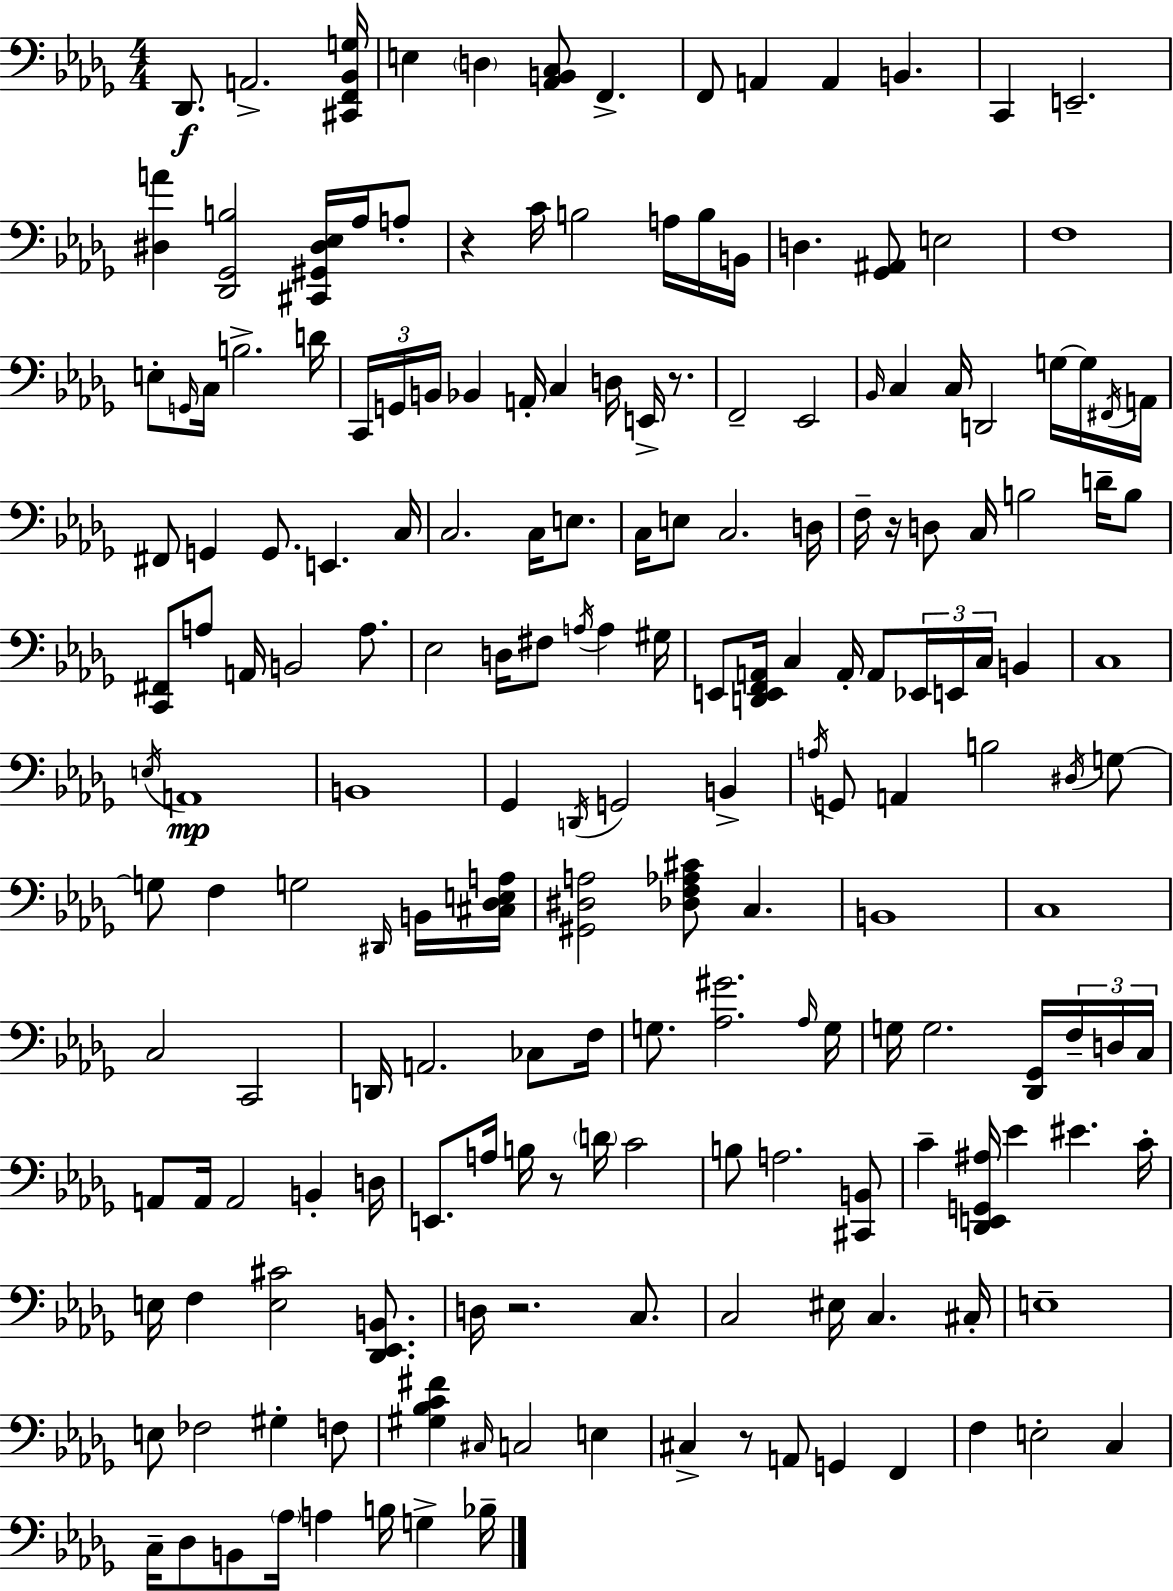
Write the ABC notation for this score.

X:1
T:
M:4/4
L:1/8
K:Bbm clef=bass
!f!D,,3/2 !accent!=A,,6 [^C,,F,,B,,=G,]/2 | =E,2 =D,2 [A,,=B,,C,] !accent!F,,3 | F,, =A,,2 =A,,2 =B,,3 | C,,2 !tenuto!=E,,6 |
[^D,=A]2 [_D,,G,,=B,]4 [^C,,^G,,^D,E,]/2 _A,/2 .=A, | z2 C/2 =B,4 =A,/2 =B,/2 =B,,/2 | =D,3 [G,,^A,,] =E,4 | F,8 |
.=E, {=G,,/2} C,/2 !accent!=B,6 =D/2 | (3C,,/2 =G,,/2 =B,,/2 _B,,2 .=A,,/2 C,2 =D,/2 !accent!=E,,/2 z3/2 | !tenuto!F,,4 E,,4 | {B,,/2} C,2 C,/2 =D,,4 =G,/2- =G,/2 {/^F,,/2} =A,,/2 |
^F,, =G,,2 =G,,3/2 =E,,3 C,/2 | C,6 C,/2 =E,3/2 | C,/2 =E, C,6 =D,/2 | !tenuto!F,/2 z/2 =D, C,/2 =B,4 !tenuto!=D/2 =B, |
[C,,^F,,] =A, =A,,/2 =B,,4 =A,3/2 | E,4 =D,/2 ^F, {/=A,/2} =A,2 ^G,/2 | =E,, [=D,,=E,,F,,=A,,]/2 C,2 .=A,,/2 =A,, (3_E,,/2 =E,,/2 C,/2 =B,,2 | C,8 |
{/=E,/2} !mp!=A,,8 | =B,,8 | G,,2 {/=D,,/2} =G,,4 !accent!=B,,2 | {/=A,/2} =G,, =A,,2 =B,4 {/^D,/2} =G,- |
=G, F,2 =G,4 {^D,,/2} =B,,/2 [^C,_D,=E,=A,]/2 | [^G,,^D,=A,]4 [_D,F,_A,^C] =C,3 | =B,,8 | C,8 |
C,4 C,,4 | =D,,/2 =A,,6 _C, F,/2 | =G,3/2 [A,^G]6 {A,/2} =G,/2 | =G,/2 =G,6 [D,,_G,,]/2 (3!tenuto!F,/2 =D,/2 C,/2 |
=A,, =A,,/2 =A,,4 .=B,,2 =D,/2 | =E,,3/2 =A,/2 =B,/2 z =D/2 C4 | =B, =A,6 [^C,,=B,,] | !tenuto!C2 [D,,=E,,=G,,^A,]/2 _E2 ^E3 .C/2 |
=E,/2 F,2 [=E,^C]4 [D,,_E,,=B,,]3/2 | =D,/2 z6 C,3/2 | C,4 ^E,/2 C,3 .^C,/2 | !tenuto!=E,8 |
=E, _F,4 .^G,2 =F, | [^G,B,C^F]2 {^C,/2} =C,4 =E,2 | !accent!^C,2 z =A,, =G,,2 F,,2 | F,2 .=E,4 C,2 |
!tenuto!C,/2 D, =B,, A,/2 =A,2 =B,/2 !accent!=G,2 !tenuto!_B,/2 |]